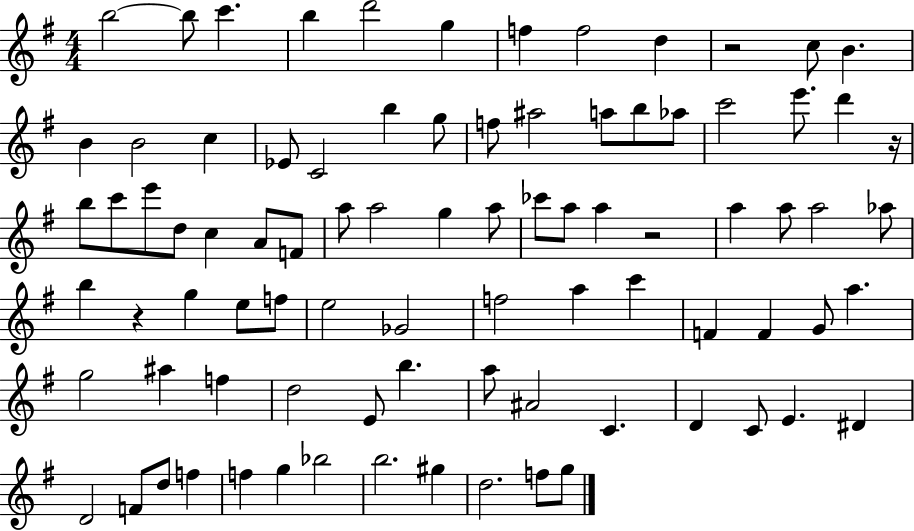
{
  \clef treble
  \numericTimeSignature
  \time 4/4
  \key g \major
  b''2~ b''8 c'''4. | b''4 d'''2 g''4 | f''4 f''2 d''4 | r2 c''8 b'4. | \break b'4 b'2 c''4 | ees'8 c'2 b''4 g''8 | f''8 ais''2 a''8 b''8 aes''8 | c'''2 e'''8. d'''4 r16 | \break b''8 c'''8 e'''8 d''8 c''4 a'8 f'8 | a''8 a''2 g''4 a''8 | ces'''8 a''8 a''4 r2 | a''4 a''8 a''2 aes''8 | \break b''4 r4 g''4 e''8 f''8 | e''2 ges'2 | f''2 a''4 c'''4 | f'4 f'4 g'8 a''4. | \break g''2 ais''4 f''4 | d''2 e'8 b''4. | a''8 ais'2 c'4. | d'4 c'8 e'4. dis'4 | \break d'2 f'8 d''8 f''4 | f''4 g''4 bes''2 | b''2. gis''4 | d''2. f''8 g''8 | \break \bar "|."
}